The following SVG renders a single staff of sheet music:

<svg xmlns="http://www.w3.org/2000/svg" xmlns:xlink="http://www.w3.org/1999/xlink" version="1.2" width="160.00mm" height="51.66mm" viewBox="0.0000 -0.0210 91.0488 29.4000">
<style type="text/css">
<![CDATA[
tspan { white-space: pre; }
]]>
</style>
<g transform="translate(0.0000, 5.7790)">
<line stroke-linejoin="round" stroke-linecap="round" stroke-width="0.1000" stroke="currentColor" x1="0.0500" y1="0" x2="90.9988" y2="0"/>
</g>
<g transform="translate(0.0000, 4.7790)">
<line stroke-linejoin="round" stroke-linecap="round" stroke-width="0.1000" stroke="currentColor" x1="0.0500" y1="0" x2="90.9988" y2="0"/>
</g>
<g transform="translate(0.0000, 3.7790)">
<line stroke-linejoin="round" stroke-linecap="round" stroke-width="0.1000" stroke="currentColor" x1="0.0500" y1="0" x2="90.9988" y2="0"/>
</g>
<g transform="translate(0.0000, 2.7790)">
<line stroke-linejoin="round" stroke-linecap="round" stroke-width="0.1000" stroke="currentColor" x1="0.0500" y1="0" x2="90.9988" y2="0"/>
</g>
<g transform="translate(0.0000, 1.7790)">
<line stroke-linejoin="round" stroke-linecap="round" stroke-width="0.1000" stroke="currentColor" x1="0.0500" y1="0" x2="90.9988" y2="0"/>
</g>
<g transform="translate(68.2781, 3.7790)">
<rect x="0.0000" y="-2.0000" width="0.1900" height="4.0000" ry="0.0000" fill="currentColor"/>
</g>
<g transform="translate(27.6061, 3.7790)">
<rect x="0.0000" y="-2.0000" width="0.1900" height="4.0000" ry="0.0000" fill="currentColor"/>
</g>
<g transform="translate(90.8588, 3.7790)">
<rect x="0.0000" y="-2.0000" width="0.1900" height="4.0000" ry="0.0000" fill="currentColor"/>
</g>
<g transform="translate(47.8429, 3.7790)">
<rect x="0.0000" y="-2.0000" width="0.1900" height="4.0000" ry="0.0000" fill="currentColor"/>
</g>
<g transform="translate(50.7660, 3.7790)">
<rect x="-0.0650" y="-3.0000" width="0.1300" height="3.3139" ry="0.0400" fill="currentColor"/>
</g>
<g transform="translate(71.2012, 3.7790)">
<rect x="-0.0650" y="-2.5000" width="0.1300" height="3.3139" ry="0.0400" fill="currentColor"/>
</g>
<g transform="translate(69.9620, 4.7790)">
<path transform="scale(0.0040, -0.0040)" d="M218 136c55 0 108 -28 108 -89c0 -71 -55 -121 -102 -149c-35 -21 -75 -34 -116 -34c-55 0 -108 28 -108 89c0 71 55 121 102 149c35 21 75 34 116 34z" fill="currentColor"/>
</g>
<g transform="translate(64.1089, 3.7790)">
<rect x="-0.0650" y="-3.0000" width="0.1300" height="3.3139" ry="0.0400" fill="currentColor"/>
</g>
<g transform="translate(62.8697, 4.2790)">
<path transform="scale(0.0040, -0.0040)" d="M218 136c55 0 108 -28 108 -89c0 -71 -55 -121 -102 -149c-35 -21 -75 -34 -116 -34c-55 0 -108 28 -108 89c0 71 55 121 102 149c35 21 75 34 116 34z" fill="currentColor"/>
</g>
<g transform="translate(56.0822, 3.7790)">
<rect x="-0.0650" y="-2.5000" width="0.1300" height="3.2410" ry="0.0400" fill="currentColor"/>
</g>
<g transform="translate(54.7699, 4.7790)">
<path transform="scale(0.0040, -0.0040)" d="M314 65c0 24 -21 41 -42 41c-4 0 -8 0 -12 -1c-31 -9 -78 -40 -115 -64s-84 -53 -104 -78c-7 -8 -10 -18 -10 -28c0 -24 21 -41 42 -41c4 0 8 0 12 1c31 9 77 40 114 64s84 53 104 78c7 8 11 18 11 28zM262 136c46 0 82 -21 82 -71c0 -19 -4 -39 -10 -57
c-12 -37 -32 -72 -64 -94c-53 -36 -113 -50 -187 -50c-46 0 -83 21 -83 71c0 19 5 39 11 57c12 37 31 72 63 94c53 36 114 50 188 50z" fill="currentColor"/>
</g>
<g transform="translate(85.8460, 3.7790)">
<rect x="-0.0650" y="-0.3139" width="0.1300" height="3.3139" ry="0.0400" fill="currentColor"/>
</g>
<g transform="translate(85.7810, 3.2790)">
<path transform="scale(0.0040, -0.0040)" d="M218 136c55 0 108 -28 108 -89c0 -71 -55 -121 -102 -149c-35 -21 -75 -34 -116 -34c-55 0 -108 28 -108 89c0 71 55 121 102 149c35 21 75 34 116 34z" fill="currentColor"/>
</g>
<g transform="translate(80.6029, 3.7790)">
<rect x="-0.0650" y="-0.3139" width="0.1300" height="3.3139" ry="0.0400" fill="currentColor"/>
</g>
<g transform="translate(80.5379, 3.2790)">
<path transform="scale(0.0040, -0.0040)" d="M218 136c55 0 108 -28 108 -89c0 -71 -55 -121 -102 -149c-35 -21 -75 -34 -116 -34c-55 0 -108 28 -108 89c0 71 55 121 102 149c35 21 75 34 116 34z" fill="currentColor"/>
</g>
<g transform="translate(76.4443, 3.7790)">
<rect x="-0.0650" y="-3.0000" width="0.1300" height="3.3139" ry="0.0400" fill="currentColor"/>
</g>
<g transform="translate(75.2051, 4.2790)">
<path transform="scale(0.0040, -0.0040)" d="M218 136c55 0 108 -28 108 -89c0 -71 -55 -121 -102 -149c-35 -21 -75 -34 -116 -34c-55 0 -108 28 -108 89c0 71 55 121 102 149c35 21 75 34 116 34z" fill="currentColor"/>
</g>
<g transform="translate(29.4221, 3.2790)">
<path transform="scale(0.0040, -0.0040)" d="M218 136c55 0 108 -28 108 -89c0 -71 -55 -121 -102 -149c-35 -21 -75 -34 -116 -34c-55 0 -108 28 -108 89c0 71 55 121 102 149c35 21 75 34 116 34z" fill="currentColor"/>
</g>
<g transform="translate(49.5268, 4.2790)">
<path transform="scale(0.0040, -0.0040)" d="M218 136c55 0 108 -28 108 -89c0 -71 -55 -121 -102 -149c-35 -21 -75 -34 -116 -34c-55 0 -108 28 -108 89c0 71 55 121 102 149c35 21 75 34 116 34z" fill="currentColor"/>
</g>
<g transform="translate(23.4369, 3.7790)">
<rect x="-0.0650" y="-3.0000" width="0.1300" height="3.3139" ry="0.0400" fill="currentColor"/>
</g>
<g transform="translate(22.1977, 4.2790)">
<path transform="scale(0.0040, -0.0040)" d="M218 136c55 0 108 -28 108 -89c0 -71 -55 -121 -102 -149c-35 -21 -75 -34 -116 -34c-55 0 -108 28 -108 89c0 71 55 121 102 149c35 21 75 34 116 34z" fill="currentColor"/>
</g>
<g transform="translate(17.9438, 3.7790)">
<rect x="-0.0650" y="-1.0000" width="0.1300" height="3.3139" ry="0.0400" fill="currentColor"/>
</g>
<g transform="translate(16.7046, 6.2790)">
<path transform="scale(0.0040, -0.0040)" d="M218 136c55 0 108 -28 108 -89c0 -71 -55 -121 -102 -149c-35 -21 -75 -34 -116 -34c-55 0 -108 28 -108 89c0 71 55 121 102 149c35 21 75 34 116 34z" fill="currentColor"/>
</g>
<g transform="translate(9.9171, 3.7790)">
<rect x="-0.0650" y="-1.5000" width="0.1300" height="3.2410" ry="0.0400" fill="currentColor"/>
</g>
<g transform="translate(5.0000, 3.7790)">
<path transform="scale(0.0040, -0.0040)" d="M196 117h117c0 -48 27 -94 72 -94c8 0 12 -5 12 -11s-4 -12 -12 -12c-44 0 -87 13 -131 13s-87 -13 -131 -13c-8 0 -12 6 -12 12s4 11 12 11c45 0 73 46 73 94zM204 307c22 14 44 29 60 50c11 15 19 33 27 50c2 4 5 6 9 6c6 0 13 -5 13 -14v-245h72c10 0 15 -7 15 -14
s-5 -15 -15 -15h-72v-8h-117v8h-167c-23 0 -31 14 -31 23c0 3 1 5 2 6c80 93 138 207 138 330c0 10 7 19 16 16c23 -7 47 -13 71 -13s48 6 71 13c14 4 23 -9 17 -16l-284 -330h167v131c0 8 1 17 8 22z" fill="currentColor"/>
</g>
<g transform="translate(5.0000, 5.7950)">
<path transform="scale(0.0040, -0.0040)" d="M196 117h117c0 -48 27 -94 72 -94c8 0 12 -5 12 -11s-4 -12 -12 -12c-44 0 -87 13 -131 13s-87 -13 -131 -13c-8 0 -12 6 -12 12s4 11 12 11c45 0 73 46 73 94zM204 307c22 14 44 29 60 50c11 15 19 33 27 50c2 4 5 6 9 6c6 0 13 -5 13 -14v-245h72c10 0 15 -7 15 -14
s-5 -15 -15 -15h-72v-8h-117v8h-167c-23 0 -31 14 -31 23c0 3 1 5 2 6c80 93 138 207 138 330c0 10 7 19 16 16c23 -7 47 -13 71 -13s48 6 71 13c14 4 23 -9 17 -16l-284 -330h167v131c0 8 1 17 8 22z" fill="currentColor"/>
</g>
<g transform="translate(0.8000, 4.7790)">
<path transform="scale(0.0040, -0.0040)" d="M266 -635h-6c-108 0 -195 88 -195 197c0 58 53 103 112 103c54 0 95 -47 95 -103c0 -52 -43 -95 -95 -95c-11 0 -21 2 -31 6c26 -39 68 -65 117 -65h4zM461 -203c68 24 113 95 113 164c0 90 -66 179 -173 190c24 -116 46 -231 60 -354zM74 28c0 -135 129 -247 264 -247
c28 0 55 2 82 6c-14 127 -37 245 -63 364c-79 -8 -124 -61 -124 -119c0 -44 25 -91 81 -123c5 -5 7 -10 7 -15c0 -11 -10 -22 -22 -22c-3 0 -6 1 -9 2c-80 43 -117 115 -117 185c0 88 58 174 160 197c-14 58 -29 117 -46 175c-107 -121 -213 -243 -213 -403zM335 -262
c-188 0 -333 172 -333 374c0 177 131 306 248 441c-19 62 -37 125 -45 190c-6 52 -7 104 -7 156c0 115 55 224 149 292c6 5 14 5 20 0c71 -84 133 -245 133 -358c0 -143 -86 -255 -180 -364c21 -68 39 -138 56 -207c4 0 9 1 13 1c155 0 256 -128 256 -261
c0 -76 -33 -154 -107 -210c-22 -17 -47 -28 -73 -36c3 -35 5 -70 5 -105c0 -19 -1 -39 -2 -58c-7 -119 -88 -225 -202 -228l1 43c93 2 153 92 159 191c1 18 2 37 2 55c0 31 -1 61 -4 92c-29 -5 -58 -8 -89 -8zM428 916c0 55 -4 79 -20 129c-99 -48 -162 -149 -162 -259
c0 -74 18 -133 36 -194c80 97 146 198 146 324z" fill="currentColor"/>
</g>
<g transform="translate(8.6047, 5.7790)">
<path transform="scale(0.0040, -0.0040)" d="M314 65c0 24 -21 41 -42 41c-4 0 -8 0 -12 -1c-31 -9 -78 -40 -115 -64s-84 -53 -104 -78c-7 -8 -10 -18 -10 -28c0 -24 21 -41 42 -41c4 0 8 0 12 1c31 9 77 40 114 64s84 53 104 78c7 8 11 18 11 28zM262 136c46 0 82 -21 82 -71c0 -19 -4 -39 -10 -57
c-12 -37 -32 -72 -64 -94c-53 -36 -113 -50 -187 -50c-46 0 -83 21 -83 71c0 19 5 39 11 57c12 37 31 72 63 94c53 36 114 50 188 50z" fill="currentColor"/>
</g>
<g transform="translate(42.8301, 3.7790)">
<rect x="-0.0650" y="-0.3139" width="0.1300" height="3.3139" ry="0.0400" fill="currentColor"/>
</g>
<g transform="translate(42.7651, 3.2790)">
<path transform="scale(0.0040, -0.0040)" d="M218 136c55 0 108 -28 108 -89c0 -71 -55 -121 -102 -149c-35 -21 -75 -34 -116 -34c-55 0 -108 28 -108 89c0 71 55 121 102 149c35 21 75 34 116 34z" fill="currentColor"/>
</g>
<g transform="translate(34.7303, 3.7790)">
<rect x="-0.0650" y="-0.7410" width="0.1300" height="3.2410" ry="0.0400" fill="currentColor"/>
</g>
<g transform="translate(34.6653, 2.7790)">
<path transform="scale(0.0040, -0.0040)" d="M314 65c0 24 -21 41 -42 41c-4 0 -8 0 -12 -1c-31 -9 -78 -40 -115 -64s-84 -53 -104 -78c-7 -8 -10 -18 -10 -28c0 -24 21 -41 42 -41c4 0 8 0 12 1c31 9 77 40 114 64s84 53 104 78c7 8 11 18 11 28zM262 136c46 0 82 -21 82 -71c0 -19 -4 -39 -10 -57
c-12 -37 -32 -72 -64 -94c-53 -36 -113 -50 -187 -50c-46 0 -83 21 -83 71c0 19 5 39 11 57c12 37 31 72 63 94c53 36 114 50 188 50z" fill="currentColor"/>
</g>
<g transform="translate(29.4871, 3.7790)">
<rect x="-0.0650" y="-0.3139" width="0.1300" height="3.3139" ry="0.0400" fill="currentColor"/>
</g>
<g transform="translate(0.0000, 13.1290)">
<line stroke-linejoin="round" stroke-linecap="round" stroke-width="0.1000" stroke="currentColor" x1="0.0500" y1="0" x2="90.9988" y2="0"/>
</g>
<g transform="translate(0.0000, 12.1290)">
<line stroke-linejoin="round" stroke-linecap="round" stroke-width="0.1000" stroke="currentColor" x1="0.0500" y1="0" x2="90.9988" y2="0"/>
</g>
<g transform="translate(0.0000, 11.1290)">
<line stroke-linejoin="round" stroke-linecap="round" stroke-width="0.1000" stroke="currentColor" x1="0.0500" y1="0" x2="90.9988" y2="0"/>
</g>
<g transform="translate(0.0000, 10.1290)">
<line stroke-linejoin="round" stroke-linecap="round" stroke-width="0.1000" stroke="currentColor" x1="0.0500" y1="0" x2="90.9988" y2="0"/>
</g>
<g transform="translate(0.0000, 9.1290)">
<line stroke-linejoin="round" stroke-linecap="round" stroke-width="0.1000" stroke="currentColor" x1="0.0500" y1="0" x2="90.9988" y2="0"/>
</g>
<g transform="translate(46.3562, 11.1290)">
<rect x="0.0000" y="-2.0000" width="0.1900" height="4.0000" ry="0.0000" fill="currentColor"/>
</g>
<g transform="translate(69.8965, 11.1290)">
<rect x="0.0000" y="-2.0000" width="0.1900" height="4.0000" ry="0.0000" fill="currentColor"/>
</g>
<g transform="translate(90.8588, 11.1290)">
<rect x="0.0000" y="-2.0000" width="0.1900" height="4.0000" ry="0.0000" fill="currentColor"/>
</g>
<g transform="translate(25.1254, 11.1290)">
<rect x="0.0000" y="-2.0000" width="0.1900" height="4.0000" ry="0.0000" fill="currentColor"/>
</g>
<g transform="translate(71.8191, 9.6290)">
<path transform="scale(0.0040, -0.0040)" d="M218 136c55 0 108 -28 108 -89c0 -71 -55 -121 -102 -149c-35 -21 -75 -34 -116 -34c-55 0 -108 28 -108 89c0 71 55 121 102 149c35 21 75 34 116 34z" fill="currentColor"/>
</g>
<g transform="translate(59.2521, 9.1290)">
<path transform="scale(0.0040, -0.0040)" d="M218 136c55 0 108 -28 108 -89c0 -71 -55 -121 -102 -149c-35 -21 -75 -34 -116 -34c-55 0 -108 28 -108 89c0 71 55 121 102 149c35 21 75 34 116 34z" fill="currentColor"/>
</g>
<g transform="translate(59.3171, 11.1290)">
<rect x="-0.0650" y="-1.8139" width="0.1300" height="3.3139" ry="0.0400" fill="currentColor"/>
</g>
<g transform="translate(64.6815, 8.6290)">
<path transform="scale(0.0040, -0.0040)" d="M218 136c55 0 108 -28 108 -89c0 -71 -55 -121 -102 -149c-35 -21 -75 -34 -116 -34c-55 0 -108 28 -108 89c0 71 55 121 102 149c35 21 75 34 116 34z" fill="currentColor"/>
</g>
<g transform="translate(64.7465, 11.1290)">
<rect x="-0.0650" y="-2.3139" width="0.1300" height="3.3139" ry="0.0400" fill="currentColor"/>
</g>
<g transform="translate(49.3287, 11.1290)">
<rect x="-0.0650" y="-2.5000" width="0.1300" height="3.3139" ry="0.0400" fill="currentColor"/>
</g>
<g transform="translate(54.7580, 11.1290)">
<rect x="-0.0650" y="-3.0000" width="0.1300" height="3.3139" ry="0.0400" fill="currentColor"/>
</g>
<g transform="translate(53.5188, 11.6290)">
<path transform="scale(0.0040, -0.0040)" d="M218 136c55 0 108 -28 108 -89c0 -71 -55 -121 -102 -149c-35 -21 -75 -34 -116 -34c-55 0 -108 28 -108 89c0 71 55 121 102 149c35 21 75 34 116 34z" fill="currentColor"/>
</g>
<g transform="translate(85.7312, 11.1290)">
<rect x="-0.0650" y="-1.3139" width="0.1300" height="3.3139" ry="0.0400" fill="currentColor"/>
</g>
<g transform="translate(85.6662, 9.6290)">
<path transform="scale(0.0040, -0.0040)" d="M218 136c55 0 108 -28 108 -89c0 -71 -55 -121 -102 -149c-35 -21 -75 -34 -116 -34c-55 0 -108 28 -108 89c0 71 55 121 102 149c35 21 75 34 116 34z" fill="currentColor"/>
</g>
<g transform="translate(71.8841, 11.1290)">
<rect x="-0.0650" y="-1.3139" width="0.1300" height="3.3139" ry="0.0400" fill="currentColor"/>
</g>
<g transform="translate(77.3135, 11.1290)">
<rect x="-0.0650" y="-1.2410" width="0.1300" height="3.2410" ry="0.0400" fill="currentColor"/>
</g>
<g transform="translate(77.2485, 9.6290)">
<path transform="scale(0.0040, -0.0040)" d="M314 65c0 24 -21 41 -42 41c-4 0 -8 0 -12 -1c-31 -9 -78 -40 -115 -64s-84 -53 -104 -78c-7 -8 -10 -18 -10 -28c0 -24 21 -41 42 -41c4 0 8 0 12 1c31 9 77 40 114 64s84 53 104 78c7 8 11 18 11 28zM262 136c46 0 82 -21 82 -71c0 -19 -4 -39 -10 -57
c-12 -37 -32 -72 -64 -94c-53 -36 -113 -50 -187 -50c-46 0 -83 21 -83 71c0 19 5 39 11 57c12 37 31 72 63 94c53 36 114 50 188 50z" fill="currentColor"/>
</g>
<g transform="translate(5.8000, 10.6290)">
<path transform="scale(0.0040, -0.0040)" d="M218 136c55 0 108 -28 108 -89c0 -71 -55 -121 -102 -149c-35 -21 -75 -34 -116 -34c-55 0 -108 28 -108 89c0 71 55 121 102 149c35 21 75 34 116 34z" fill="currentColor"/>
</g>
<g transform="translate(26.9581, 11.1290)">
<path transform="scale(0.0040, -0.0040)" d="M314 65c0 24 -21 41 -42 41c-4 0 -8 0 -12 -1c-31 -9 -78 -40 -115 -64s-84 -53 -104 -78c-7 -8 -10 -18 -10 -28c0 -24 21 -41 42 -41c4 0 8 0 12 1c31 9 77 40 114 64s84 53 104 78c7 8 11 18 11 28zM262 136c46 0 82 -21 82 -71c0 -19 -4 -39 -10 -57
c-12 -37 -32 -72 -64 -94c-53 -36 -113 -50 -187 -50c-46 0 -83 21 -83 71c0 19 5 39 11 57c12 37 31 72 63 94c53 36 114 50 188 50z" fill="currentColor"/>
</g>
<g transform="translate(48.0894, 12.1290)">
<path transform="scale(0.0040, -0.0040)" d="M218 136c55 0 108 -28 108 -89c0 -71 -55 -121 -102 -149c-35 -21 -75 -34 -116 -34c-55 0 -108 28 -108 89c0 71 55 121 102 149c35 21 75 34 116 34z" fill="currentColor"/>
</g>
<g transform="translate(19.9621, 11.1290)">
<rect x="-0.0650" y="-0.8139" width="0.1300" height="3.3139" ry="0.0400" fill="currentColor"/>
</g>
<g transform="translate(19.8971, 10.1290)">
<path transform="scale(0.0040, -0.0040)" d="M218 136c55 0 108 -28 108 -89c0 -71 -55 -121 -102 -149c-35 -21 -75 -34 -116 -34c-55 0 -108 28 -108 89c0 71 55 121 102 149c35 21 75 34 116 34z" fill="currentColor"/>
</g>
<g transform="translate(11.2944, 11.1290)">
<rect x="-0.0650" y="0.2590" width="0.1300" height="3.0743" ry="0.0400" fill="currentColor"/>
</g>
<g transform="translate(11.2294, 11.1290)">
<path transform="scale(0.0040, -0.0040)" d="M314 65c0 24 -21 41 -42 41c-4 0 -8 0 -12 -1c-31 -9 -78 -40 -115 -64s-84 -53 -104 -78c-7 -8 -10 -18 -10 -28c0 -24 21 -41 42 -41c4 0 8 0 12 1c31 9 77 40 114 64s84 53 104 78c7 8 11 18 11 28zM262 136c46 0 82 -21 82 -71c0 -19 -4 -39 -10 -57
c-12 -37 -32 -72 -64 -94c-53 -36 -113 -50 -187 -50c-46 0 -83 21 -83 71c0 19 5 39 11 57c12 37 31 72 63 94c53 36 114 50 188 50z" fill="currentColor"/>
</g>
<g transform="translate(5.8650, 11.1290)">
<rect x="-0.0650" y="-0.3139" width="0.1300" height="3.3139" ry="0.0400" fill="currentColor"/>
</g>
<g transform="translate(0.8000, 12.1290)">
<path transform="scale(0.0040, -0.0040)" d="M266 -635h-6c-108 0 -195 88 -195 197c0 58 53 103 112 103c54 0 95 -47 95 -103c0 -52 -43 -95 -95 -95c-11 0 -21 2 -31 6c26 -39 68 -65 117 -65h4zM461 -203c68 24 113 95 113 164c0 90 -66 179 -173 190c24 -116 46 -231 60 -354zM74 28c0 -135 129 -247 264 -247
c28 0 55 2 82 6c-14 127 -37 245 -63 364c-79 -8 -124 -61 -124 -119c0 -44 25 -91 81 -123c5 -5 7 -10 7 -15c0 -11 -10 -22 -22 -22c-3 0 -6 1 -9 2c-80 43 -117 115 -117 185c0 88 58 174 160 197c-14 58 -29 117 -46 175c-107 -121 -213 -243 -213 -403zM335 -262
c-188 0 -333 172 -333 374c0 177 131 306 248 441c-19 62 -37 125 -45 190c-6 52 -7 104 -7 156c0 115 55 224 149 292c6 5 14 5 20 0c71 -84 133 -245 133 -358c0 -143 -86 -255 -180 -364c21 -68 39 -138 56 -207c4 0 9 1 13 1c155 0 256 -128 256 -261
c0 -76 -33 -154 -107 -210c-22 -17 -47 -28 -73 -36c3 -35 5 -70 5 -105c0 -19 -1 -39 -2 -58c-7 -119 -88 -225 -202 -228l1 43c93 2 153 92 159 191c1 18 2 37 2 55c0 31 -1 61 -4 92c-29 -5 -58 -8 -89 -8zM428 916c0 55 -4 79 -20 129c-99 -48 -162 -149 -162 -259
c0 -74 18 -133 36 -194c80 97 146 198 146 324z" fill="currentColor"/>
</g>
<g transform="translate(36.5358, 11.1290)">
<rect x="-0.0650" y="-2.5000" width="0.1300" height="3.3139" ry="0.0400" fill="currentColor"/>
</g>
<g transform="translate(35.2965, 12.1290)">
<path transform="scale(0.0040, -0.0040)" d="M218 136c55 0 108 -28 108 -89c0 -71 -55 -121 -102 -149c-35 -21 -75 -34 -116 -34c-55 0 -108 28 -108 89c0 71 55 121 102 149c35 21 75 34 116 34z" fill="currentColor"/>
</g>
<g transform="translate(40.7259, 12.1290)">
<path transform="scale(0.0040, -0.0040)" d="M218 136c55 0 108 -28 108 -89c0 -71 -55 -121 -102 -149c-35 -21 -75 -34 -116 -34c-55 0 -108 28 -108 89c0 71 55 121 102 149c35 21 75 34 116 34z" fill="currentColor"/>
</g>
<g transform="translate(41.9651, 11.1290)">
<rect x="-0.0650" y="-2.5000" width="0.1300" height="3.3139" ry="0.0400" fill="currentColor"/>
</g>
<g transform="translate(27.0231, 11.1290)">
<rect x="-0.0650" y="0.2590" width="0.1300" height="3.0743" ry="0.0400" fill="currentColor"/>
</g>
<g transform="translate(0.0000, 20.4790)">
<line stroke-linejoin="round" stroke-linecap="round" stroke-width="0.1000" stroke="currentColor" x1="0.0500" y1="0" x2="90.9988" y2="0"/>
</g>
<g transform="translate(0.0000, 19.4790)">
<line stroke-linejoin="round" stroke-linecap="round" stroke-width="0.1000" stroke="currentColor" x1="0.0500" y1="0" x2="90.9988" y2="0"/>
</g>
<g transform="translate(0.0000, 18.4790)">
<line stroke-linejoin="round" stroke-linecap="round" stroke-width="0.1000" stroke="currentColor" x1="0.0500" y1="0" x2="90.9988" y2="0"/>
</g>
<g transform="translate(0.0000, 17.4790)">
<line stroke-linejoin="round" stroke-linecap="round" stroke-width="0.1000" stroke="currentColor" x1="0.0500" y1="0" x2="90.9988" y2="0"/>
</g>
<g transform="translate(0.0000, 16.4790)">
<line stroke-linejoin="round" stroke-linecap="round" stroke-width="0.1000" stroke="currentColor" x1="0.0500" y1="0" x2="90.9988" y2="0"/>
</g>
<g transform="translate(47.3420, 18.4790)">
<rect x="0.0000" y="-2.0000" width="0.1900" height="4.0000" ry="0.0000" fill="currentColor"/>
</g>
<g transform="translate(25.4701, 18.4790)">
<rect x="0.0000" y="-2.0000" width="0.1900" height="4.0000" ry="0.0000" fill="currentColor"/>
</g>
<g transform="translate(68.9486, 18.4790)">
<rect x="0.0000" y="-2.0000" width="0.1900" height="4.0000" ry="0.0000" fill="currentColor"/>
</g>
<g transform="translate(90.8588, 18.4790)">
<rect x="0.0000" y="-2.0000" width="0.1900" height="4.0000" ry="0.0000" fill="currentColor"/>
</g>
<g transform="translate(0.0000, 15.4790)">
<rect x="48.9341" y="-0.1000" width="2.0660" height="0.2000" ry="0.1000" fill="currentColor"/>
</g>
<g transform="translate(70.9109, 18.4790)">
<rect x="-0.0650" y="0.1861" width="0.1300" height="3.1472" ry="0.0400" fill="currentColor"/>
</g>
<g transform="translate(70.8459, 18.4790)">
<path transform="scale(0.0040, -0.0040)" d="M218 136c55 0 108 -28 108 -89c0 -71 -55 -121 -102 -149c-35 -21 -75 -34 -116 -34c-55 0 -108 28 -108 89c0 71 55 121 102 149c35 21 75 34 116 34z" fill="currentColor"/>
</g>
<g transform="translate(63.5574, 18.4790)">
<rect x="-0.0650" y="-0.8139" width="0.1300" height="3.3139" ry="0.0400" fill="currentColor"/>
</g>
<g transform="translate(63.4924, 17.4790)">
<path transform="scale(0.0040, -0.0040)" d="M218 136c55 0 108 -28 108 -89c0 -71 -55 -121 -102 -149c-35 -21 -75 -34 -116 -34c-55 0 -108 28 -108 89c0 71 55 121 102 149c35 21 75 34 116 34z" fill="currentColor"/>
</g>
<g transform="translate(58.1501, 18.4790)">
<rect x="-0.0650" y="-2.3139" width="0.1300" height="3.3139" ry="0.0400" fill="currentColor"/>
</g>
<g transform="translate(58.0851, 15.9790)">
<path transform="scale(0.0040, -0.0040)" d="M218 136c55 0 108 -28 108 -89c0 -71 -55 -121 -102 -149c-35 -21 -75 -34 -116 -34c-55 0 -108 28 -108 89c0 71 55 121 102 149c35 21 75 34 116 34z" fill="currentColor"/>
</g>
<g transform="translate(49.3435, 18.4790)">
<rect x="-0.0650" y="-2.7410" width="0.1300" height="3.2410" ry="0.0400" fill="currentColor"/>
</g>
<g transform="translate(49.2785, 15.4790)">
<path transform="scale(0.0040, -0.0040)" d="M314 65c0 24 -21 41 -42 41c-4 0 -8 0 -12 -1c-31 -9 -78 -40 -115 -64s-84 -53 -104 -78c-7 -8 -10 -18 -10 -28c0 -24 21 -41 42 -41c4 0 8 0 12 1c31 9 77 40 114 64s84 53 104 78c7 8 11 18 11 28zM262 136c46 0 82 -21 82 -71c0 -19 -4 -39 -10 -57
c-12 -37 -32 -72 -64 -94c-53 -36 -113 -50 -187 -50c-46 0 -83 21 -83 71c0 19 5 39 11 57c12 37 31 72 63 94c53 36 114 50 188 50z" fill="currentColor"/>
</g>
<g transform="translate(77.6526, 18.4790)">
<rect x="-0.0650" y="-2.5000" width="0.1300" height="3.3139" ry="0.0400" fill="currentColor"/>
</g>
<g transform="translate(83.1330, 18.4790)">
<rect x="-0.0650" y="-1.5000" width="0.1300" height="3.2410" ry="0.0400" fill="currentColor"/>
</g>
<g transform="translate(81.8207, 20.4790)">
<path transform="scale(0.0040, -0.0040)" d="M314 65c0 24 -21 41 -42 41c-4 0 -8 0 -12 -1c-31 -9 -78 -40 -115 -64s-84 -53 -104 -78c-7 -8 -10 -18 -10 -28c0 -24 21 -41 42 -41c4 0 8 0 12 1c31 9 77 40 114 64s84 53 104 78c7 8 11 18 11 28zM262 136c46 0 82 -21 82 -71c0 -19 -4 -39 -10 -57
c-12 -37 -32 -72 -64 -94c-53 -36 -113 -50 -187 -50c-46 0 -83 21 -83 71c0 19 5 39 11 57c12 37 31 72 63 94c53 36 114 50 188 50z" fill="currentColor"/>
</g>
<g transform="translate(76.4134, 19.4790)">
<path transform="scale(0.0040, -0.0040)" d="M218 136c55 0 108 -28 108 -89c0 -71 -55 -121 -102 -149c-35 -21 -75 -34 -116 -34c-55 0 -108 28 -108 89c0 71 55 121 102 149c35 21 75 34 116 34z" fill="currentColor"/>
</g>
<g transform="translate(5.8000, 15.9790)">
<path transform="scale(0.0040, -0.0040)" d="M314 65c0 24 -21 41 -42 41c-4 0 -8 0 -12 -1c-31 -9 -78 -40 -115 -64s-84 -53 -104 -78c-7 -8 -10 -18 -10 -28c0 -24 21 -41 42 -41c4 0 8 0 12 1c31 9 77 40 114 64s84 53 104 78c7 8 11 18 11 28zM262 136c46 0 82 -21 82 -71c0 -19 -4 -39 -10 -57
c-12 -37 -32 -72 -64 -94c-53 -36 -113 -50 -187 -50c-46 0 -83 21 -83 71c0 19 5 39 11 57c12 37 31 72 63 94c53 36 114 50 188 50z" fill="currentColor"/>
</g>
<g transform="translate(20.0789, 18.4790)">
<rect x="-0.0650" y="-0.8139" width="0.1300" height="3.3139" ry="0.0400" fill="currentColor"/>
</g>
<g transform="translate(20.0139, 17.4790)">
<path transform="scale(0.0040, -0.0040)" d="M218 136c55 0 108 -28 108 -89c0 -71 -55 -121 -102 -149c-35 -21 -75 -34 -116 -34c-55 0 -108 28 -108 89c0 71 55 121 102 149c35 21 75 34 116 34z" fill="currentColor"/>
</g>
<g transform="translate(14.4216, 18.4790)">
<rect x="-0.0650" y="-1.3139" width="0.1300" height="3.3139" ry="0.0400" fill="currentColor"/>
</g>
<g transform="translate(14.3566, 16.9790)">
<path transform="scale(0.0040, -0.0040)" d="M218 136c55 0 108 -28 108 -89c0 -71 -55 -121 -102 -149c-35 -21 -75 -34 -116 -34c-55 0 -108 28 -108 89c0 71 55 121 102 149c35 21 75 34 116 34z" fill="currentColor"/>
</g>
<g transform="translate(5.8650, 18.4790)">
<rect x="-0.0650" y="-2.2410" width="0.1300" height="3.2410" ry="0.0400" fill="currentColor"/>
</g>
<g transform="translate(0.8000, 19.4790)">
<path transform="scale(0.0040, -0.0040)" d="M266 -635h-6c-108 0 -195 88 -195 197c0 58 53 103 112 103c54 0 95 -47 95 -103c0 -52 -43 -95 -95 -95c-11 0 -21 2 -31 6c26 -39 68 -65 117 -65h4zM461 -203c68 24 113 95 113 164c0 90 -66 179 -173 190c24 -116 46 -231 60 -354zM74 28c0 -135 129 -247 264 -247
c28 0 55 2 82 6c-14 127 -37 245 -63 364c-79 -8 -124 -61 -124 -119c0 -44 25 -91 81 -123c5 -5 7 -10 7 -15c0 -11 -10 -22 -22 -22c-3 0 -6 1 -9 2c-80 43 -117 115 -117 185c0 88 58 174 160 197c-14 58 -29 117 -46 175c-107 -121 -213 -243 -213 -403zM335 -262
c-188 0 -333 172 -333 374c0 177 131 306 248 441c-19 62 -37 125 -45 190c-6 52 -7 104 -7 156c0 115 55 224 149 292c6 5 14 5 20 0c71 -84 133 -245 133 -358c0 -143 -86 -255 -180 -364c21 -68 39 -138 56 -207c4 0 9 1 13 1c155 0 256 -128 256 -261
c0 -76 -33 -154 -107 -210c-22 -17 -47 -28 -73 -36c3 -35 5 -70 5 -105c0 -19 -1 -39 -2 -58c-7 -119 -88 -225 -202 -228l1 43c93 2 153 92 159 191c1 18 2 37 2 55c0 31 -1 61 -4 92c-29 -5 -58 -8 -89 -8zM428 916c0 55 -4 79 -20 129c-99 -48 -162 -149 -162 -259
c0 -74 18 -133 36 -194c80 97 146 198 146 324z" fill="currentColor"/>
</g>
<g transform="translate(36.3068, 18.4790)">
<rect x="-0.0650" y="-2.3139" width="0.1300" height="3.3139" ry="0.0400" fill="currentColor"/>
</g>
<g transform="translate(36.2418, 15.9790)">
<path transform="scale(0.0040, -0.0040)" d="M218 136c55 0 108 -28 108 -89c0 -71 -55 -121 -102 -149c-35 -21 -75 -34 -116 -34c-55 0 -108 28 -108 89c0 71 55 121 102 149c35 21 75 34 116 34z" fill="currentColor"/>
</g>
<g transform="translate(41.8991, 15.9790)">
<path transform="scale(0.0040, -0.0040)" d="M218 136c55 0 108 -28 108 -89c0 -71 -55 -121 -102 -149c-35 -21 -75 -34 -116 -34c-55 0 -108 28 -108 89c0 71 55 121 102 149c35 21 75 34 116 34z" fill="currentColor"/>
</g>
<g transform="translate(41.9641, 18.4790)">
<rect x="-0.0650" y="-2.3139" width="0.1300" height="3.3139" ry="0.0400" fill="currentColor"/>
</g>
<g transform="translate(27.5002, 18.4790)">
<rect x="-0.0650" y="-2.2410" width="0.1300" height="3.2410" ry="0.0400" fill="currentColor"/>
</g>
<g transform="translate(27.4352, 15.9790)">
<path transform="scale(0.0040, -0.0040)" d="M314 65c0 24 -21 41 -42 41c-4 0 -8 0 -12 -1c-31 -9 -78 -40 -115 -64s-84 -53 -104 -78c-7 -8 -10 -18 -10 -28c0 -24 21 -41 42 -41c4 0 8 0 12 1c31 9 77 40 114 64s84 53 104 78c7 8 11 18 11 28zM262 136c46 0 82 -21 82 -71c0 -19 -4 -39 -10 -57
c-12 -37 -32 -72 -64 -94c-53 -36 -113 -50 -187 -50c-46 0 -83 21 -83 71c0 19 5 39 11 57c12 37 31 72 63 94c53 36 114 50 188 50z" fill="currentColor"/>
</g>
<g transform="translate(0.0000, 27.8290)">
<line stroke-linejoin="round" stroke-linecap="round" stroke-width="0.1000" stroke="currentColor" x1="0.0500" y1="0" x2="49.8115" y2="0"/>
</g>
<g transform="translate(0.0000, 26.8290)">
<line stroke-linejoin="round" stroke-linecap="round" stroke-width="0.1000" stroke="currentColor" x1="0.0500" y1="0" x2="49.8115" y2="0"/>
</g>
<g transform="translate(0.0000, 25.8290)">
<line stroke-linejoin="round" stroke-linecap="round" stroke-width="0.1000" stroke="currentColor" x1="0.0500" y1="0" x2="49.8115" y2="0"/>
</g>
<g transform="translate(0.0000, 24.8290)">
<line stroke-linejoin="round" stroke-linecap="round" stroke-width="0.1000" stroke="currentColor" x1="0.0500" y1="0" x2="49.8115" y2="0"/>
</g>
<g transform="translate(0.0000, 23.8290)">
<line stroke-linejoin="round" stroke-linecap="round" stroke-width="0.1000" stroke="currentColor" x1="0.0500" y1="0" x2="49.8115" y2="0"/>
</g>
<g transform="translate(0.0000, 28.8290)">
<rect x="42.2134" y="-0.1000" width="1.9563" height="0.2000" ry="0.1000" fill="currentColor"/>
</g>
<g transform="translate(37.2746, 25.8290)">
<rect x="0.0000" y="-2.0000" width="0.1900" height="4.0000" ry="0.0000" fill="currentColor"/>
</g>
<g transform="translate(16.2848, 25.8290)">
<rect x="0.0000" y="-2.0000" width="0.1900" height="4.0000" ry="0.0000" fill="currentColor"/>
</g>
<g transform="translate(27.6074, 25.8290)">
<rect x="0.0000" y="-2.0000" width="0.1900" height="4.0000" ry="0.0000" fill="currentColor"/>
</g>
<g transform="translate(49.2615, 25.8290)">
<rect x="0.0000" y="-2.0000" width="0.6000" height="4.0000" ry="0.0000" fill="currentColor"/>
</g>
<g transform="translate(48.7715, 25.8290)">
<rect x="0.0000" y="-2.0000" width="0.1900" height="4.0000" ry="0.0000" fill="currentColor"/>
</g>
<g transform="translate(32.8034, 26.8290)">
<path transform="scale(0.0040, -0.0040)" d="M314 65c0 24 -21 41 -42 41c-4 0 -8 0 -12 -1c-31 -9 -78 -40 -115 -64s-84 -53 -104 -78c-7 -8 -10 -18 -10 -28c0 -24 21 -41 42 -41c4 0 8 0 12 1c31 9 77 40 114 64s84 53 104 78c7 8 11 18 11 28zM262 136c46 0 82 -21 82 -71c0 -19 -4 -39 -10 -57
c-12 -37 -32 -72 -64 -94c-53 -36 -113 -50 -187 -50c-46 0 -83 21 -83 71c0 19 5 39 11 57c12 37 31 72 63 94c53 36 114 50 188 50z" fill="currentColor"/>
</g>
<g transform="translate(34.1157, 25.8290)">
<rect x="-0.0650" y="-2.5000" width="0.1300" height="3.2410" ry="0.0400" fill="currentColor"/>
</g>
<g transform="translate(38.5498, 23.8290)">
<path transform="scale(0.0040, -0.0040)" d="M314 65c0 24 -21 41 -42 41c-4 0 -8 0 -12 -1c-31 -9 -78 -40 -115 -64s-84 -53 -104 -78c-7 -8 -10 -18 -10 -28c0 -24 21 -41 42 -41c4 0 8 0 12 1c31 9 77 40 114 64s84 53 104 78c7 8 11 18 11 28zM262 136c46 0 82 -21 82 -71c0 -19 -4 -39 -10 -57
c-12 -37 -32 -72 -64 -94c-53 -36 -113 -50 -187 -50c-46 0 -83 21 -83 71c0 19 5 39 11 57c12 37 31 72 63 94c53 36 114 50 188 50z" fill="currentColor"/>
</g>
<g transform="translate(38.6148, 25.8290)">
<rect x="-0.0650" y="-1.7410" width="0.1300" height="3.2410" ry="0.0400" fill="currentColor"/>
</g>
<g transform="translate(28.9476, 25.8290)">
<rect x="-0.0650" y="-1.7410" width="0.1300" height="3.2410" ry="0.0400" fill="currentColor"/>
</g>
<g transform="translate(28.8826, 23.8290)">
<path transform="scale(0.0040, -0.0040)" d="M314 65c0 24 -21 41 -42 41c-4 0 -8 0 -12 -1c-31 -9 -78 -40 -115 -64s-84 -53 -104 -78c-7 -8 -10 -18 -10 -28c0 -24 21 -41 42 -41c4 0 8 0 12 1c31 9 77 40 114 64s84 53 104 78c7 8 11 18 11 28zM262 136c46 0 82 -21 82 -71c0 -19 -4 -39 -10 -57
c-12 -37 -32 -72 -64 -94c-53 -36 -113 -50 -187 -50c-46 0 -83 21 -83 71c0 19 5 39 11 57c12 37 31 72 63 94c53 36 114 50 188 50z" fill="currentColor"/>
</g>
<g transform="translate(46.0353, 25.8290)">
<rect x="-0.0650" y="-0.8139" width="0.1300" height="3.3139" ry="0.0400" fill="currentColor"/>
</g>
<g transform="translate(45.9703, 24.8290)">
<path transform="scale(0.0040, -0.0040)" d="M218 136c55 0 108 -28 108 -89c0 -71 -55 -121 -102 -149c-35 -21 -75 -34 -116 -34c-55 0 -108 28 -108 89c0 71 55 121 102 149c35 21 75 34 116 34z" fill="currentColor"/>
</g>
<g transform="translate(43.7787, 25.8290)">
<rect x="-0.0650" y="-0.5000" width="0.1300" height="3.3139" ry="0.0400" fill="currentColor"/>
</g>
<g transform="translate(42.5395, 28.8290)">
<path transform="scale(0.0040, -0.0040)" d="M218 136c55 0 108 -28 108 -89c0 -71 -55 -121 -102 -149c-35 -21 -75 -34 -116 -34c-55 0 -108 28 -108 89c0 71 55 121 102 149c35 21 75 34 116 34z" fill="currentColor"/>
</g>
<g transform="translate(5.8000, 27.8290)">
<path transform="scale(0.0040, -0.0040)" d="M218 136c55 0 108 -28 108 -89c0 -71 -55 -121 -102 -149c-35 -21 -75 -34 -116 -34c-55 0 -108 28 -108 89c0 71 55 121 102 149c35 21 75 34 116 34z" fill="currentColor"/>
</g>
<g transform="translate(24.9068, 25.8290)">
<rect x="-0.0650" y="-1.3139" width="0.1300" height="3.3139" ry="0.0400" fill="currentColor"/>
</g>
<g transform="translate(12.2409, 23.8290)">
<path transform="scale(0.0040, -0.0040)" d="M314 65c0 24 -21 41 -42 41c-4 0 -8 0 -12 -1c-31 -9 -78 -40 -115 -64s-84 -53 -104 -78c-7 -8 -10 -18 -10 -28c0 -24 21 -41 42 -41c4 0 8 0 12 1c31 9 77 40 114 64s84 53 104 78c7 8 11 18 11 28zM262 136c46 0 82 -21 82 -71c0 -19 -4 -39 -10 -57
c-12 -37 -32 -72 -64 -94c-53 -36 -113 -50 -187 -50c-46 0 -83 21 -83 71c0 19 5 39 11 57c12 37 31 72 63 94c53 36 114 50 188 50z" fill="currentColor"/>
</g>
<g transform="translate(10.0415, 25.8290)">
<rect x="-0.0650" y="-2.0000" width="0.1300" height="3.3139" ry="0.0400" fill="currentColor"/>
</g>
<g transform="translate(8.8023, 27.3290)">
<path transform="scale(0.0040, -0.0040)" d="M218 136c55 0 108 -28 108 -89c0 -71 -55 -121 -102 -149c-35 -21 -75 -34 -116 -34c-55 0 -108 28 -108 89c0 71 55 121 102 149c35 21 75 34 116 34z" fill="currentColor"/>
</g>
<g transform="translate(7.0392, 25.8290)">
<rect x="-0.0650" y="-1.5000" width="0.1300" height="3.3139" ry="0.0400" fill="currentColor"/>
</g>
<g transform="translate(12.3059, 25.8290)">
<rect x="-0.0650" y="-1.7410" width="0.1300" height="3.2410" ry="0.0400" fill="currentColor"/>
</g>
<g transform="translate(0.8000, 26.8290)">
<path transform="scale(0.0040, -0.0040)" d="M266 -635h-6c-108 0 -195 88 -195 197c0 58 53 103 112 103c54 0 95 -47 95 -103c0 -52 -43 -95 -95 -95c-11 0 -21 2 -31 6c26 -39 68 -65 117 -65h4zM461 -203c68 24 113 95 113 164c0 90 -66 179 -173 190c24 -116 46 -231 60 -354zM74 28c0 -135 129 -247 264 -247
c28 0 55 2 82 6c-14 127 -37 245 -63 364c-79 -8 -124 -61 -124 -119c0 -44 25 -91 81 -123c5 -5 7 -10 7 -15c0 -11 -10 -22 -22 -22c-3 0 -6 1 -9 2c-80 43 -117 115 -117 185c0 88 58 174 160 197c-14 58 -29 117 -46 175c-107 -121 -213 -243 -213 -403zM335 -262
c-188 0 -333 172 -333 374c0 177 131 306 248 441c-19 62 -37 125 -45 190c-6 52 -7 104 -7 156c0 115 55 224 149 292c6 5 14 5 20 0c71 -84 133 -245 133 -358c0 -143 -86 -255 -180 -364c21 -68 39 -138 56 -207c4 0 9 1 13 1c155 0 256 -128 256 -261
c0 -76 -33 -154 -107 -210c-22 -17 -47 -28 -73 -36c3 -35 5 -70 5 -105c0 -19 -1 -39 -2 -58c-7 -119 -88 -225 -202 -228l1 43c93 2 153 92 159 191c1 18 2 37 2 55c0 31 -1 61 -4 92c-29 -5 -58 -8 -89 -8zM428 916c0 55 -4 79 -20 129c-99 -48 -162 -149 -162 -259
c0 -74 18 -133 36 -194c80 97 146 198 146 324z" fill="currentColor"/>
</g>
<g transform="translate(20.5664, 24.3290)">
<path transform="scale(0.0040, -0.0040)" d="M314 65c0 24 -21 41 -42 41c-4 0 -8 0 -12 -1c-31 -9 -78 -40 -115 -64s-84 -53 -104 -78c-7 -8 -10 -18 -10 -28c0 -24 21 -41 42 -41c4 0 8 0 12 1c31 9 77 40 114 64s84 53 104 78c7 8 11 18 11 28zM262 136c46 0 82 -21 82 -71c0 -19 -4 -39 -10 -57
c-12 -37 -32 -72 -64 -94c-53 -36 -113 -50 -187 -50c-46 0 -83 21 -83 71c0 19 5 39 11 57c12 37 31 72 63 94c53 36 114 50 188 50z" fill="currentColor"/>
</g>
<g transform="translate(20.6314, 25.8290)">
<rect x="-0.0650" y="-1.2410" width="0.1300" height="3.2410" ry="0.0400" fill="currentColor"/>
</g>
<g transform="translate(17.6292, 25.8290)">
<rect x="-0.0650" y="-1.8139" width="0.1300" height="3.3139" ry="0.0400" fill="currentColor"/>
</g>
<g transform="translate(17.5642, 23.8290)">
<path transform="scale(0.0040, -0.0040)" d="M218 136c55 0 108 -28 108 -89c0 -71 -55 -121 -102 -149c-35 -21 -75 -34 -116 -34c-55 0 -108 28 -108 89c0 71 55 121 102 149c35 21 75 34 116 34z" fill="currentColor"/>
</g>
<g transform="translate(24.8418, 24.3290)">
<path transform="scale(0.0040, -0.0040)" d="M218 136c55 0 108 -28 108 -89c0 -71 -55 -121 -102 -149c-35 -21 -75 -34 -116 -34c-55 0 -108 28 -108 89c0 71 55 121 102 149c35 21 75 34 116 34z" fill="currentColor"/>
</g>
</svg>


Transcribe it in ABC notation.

X:1
T:
M:4/4
L:1/8
K:C
E4 D2 A2 | c2 d4 c2 | A2 G4 A2 | G2 A2 c2 c2 |
c2 B4 d2 | B4 G2 G2 | G2 A2 f2 g2 | e2 e4 e2 |
g4 e2 d2 | g4 g2 g2 | a4 g2 d2 | B2 G2 E4 |
E2 F2 f4 | f2 e4 e2 | f4 G4 | f4 C2 d2 |]